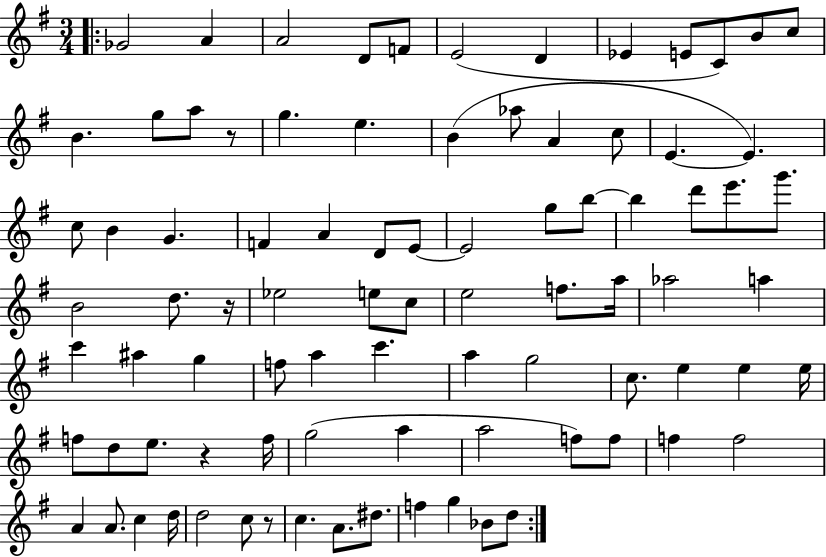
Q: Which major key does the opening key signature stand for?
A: G major